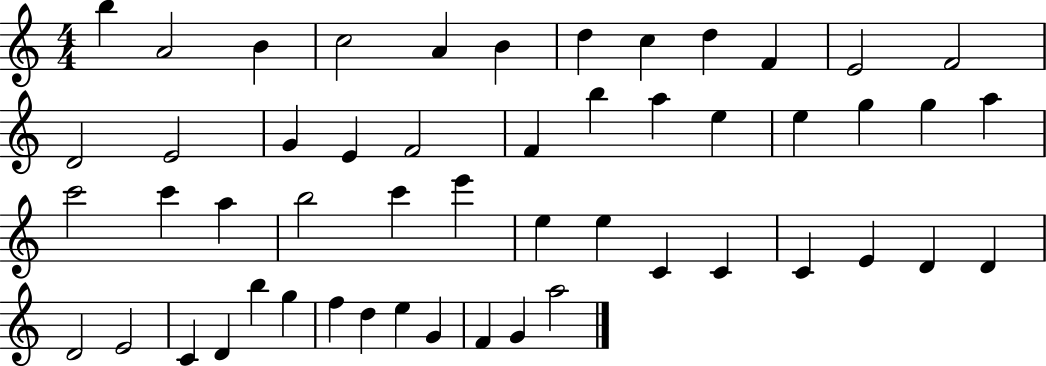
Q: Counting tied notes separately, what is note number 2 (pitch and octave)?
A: A4